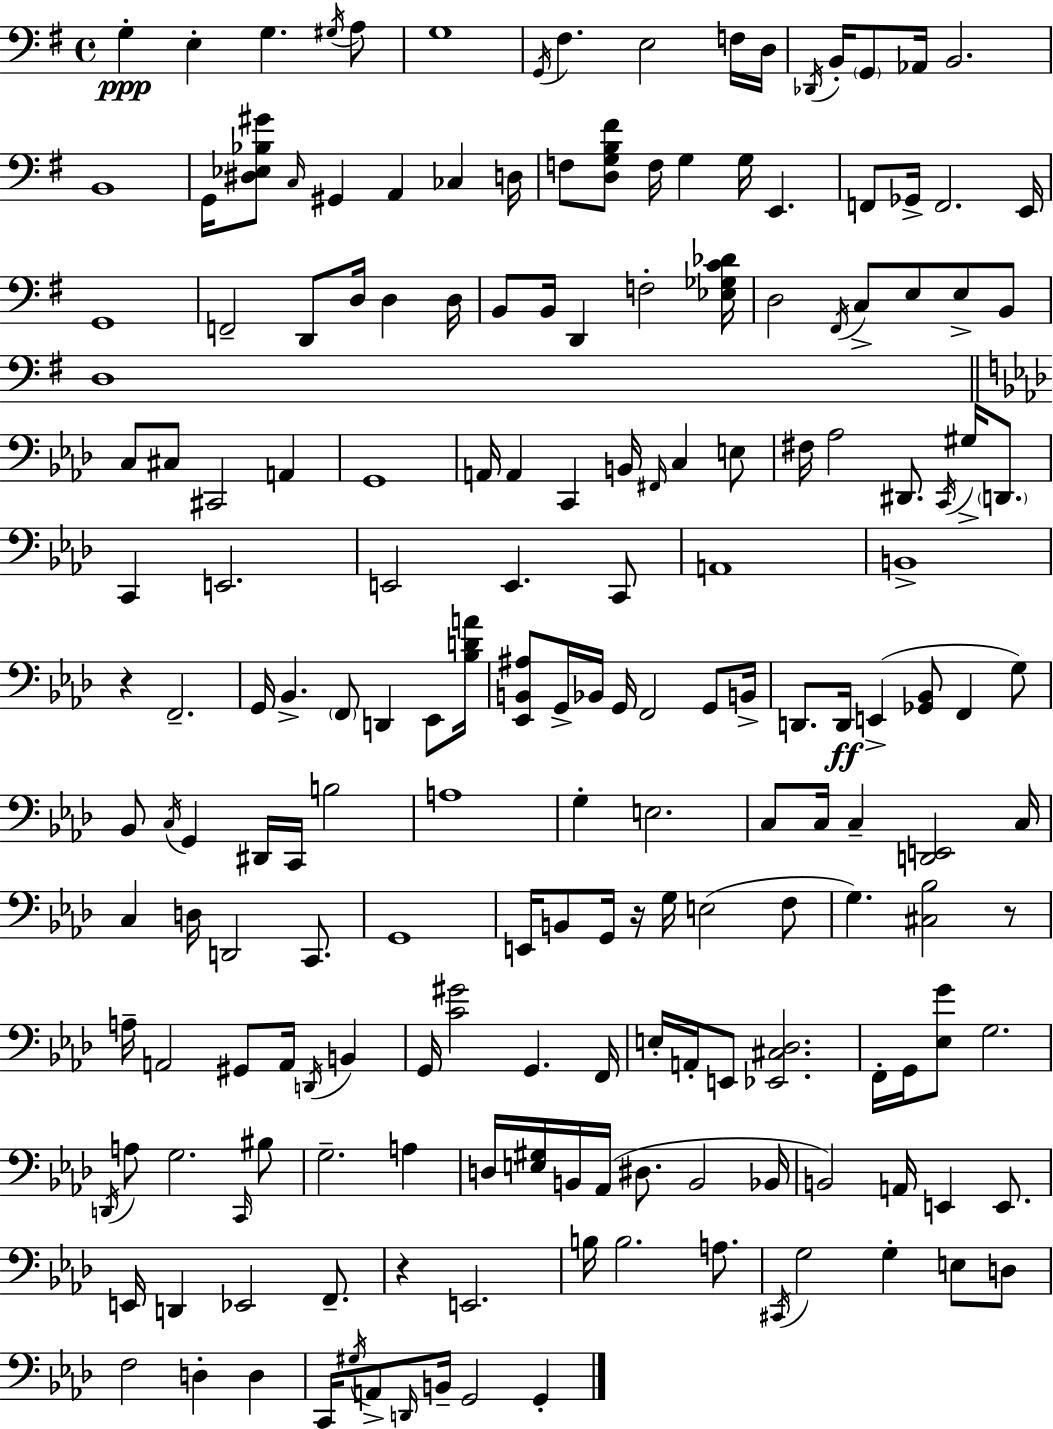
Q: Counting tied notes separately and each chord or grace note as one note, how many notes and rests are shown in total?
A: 187